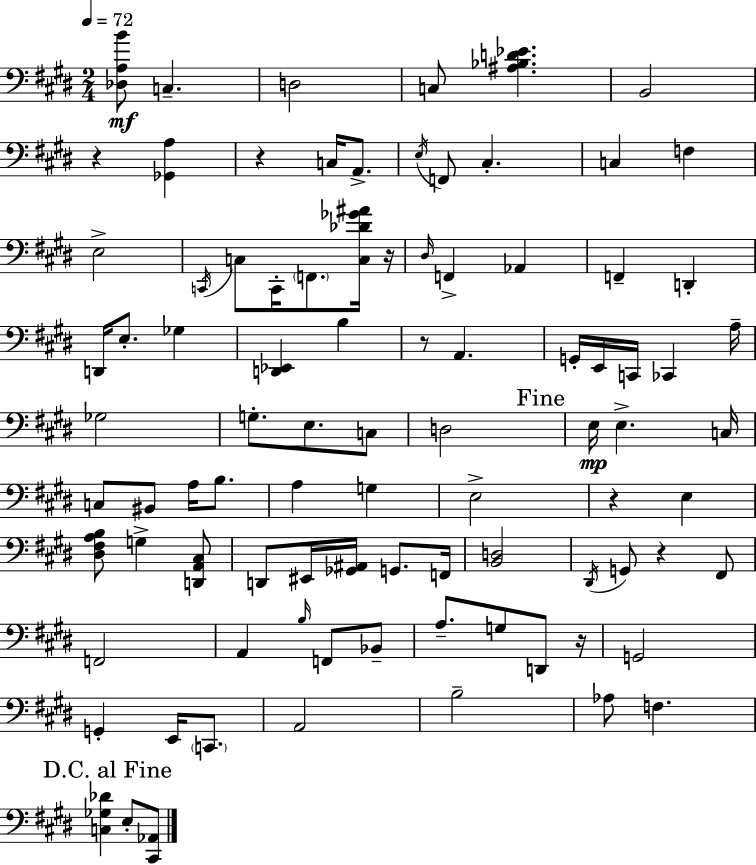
X:1
T:
M:2/4
L:1/8
Q:1/4=72
K:E clef=bass
!mf![_D,A,B] !tenuto!=C,3 | =D,4 | =C, [^A,_B,=D_E]3 | B,,4 |
z2 [_G,,A,]2 | z2 =C,/2 !accent!A,,3/2 | {/E,/2} =F,, .C,3 | =C,2 =F,2 |
!accent!E,4 | {/=C,,/2} =C, .=C,,/2 =F,,3/2 [=C,_D_G^A]/2 z/2 | {D,/2} !accent!=F,,2 _A,,2 | !tenuto!=F,,2 .=D,,2 |
=D,,/2 .E,3/2 _G,2 | [=D,,_E,,]2 B,2 | z A,,3 | .=G,,/2 E,,/2 =C,,/2 _C,,2 !tenuto!A,/2 |
_G,4 | .=G,3/2 E,3/2 =C, | =D,4 "^Fine"| !mp!E,/2 !accent!E,3 =C,/2 |
=C, ^B,, A,/2 =B,3/2 | A,2 =G,2 | !accent!E,4 | z2 E,2 |
[D,F,A,B,] !accent!=G,2 [=D,,A,,C,] | =D,, ^E,,/2 [_G,,^A,,]/2 =G,,3/2 =F,,/2 | [B,,=D,]4 | {/D,,/2} =G,, z2 F,, |
=F,,4 | A,,2 {B,/2} =F,, !tenuto!_B,, | !tenuto!A,3/2 =G, =D,, z/2 | =G,,4 |
.=G,,2 E,,/2 =C,,3/2 | A,,4 | !tenuto!B,4 | _A, =F,3 |
[=C,_G,_D]2 .E, [^C,,_A,,] "^D.C. al Fine"|]